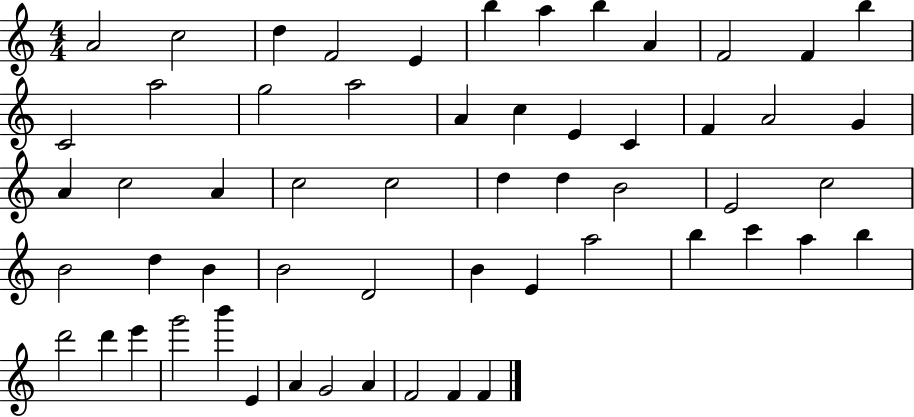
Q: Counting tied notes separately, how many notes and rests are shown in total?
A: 57